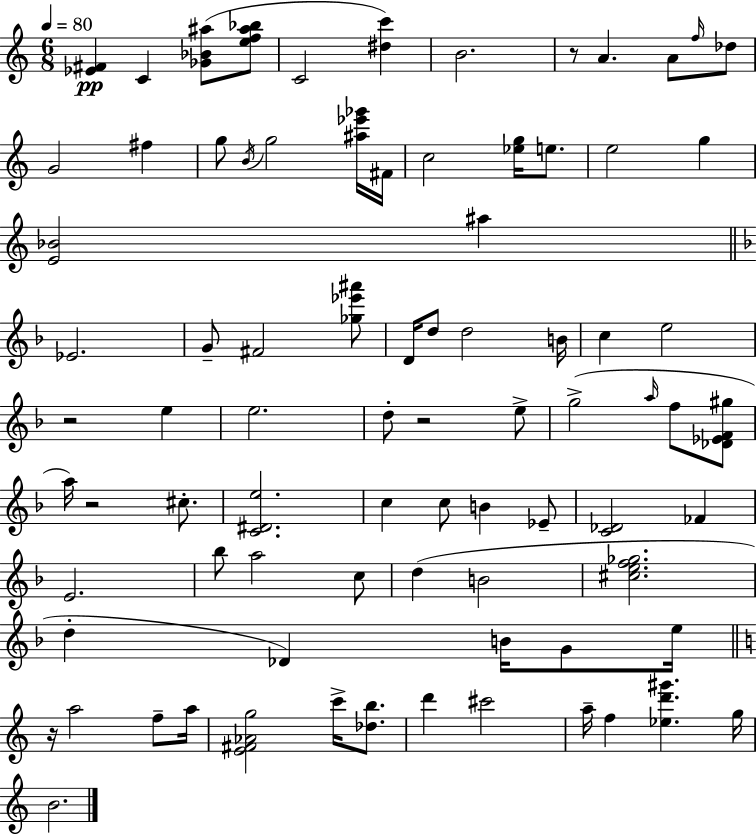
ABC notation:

X:1
T:
M:6/8
L:1/8
Q:1/4=80
K:C
!pp![_E^F]2 C2 ([_G_B^a] [=e=f^a_b] | C4 [^dc']2) | B6 | z A3 A {f/2} _d |
G4 ^f2 | g {/B/2} g4 [^a_e'_g']/2 ^F/2 | c4 [_eg]/2 =e3/2 | e4 g2 |
[E_B]4 ^a2 ||
K:Dm
_E6 | !tenuto!G ^F4 [_g_e'^a'] | D/2 d d4 =B/2 | c2 e4 |
z4 e2 | e6 | .d z4 !accent!e | (!accent!g4 {a/2} f [_D_EF^g] |
a/2) z4 .^c3/2 | [C^De]6 | c2 c =B2 !tenuto!_E | [C_D]4 _F2 |
E6 | b a4 c | (d2 =B4 | [^cef_g]6 |
.d2 _D2) =B/2 G e/2 ||
K:C
z/2 a4 !tenuto!f a/2 | [E^F_Ag]4 !accent!c'/2 [_db]3/2 | d'2 ^c'4 | !tenuto!a/2 f2 [_ed'^g']3 =g/2 |
B6 |]